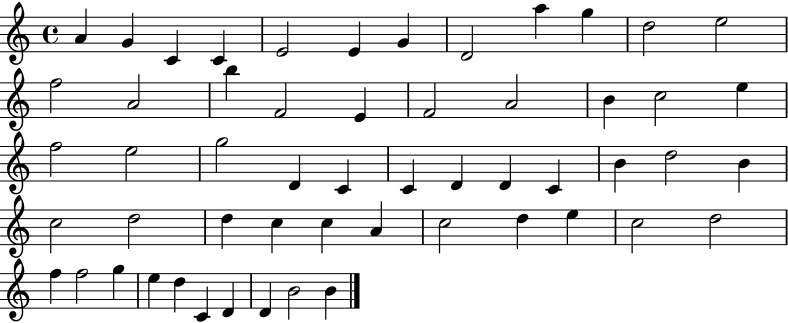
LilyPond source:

{
  \clef treble
  \time 4/4
  \defaultTimeSignature
  \key c \major
  a'4 g'4 c'4 c'4 | e'2 e'4 g'4 | d'2 a''4 g''4 | d''2 e''2 | \break f''2 a'2 | b''4 f'2 e'4 | f'2 a'2 | b'4 c''2 e''4 | \break f''2 e''2 | g''2 d'4 c'4 | c'4 d'4 d'4 c'4 | b'4 d''2 b'4 | \break c''2 d''2 | d''4 c''4 c''4 a'4 | c''2 d''4 e''4 | c''2 d''2 | \break f''4 f''2 g''4 | e''4 d''4 c'4 d'4 | d'4 b'2 b'4 | \bar "|."
}